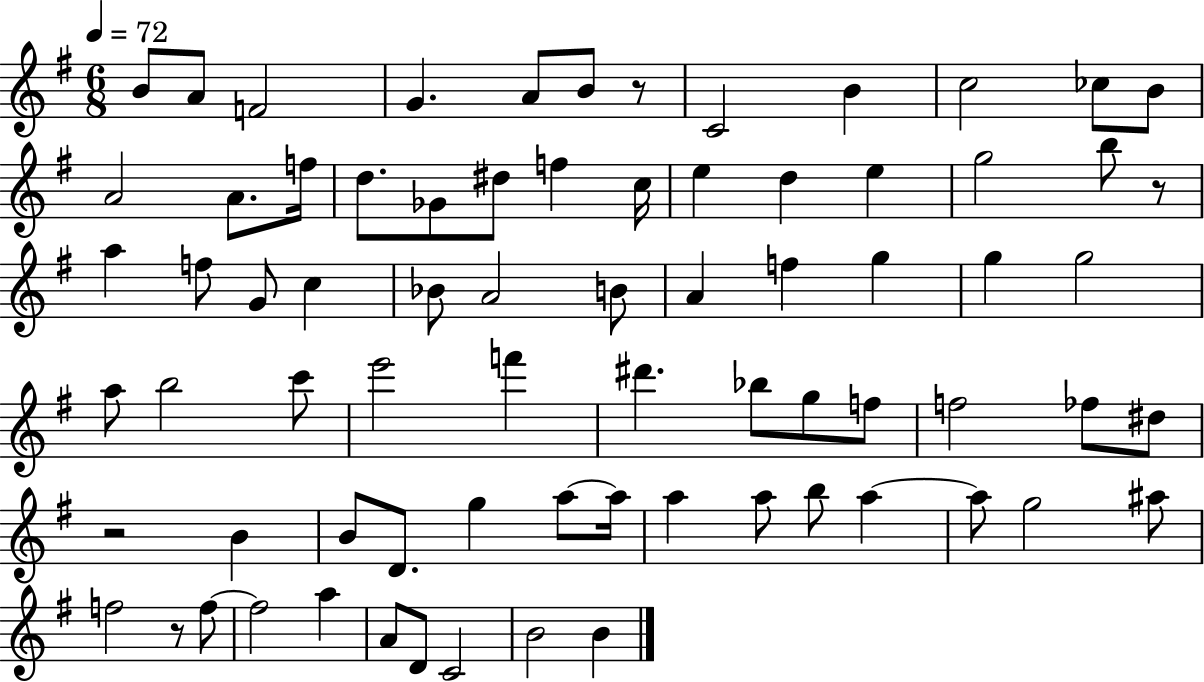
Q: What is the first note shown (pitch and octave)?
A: B4